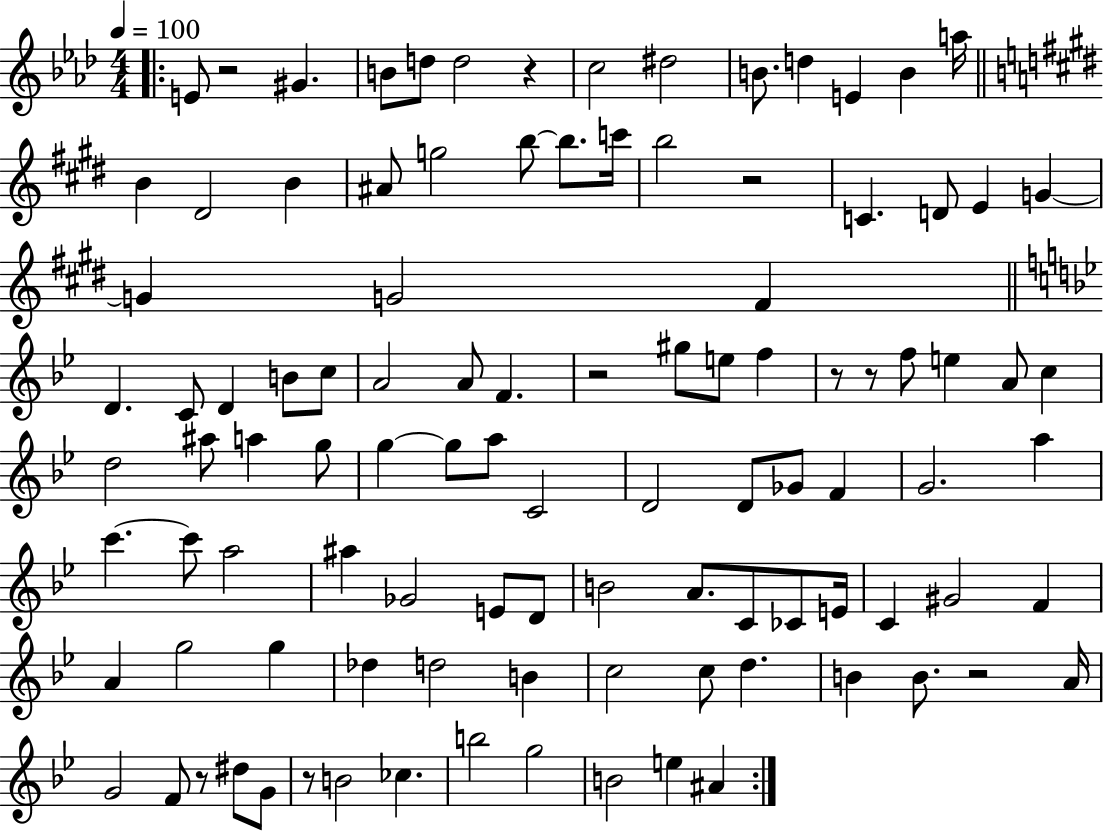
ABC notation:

X:1
T:
M:4/4
L:1/8
Q:1/4=100
K:Ab
|: =E z4 ^G3 | =B =d =d4 z2 | c4 ^d4 | =B3/2 =d2 =E2 =B2 =a/2 ||
K:E
B2 D4 B2 | ^A =g4 b- b3/2 =c'/2 | b4 z4 | =C3 =D E2 =G2- |
=G2 =G4 F2 ||
K:Gm
D3 C D2 =B c | A4 A F3 | z4 ^g =e f2 | z z f =e2 A c2 |
d4 ^a =a2 g | g2- g a C4 | D4 D _G F2 | G6 a2 |
c'3- c' a4 | ^a2 _G4 =E D | =B4 A3/2 C _C =E/2 | C2 ^G4 F2 |
A2 g4 g2 | _d2 =d4 =B2 | c4 c d3 | =B2 =B3/2 z4 A/2 |
G4 F z ^d G | z =B4 _c3 | =b4 g4 | =B4 =e2 ^A2 :|